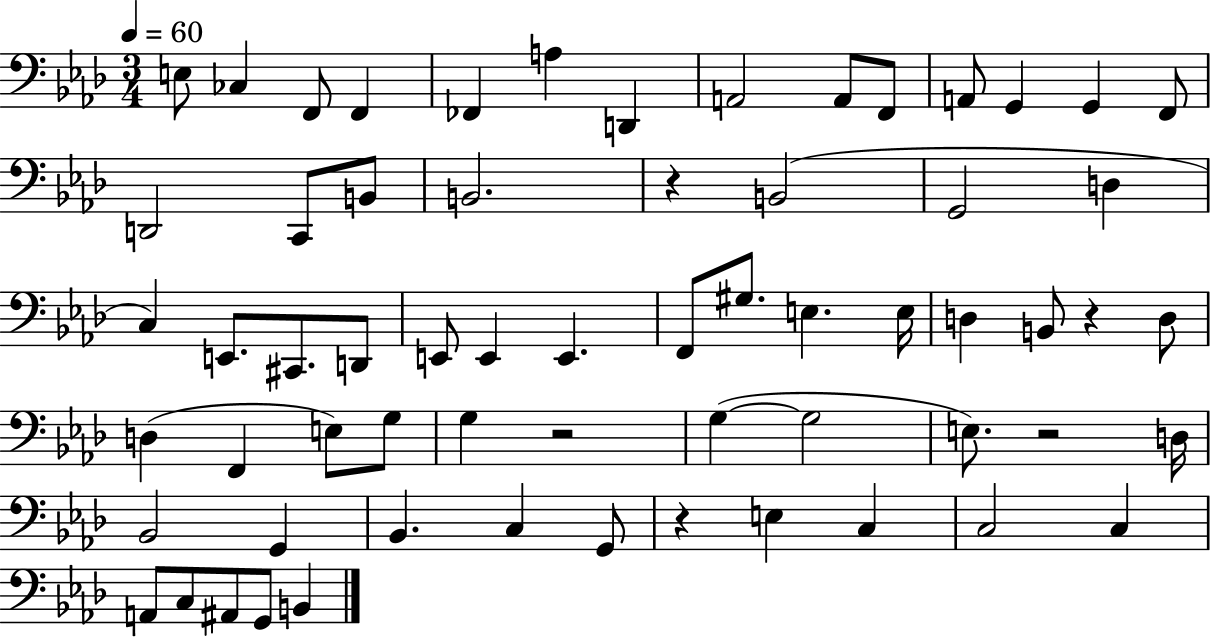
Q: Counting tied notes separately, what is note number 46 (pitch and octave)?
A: G2